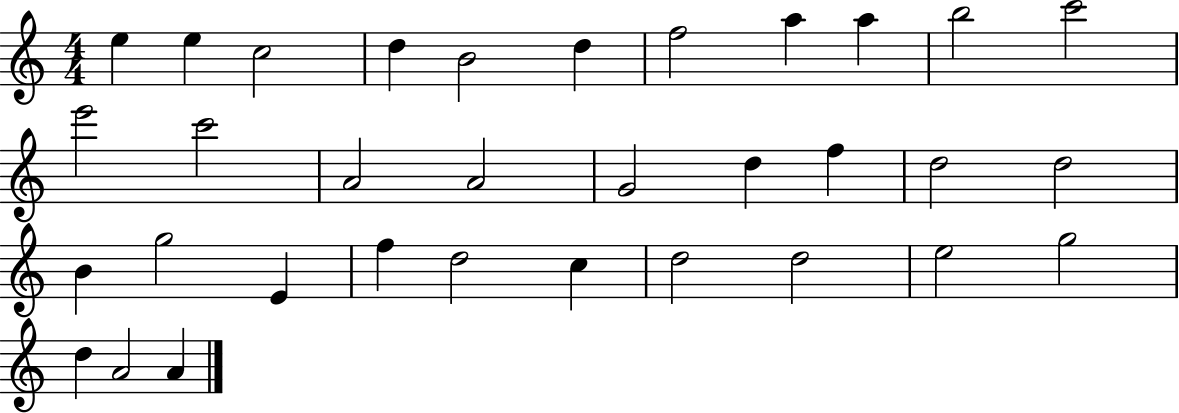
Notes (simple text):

E5/q E5/q C5/h D5/q B4/h D5/q F5/h A5/q A5/q B5/h C6/h E6/h C6/h A4/h A4/h G4/h D5/q F5/q D5/h D5/h B4/q G5/h E4/q F5/q D5/h C5/q D5/h D5/h E5/h G5/h D5/q A4/h A4/q